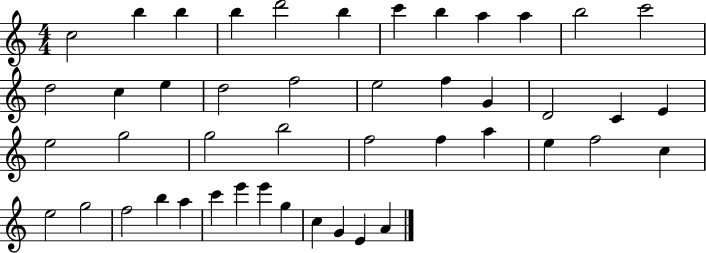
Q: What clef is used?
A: treble